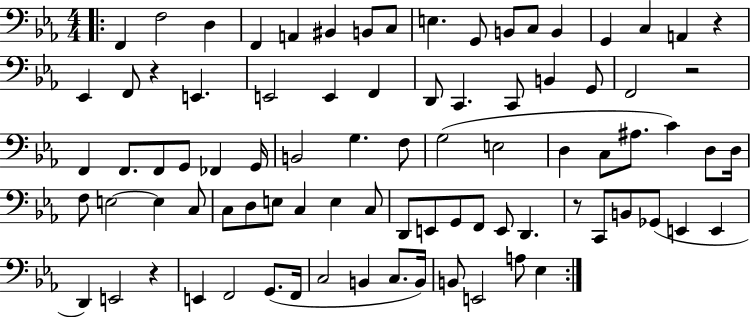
F2/q F3/h D3/q F2/q A2/q B#2/q B2/e C3/e E3/q. G2/e B2/e C3/e B2/q G2/q C3/q A2/q R/q Eb2/q F2/e R/q E2/q. E2/h E2/q F2/q D2/e C2/q. C2/e B2/q G2/e F2/h R/h F2/q F2/e. F2/e G2/e Fb2/q G2/s B2/h G3/q. F3/e G3/h E3/h D3/q C3/e A#3/e. C4/q D3/e D3/s F3/e E3/h E3/q C3/e C3/e D3/e E3/e C3/q E3/q C3/e D2/e E2/e G2/e F2/e E2/e D2/q. R/e C2/e B2/e Gb2/e E2/q E2/q D2/q E2/h R/q E2/q F2/h G2/e. F2/s C3/h B2/q C3/e. B2/s B2/e E2/h A3/e Eb3/q